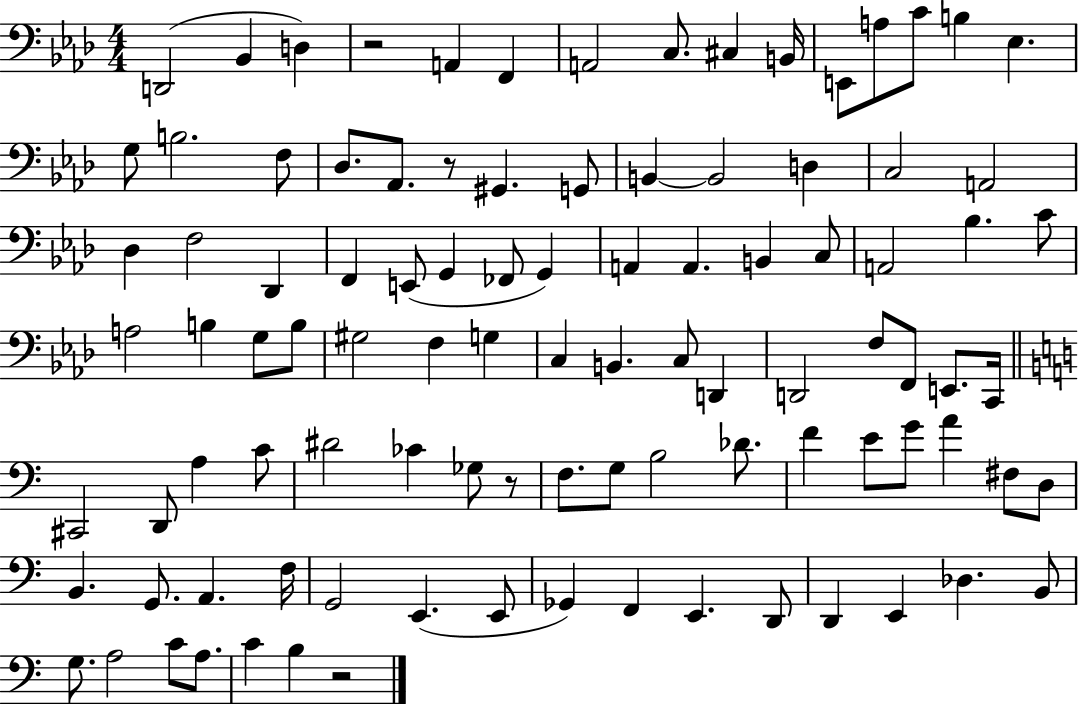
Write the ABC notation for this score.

X:1
T:
M:4/4
L:1/8
K:Ab clef=bass
(=D,,4 B,,2 =D,2) | z4 =A,,2 F,,2 | =A,,4 C,3/2 ^C,2 =B,,/2 | =E,, =A, C =B,2 _E,3 |
G, =B,6 F, | D,3/2 A,,3/2 z ^G,,3 =G,, | =B,,2- =B,,4 =D,2 | C,4 =A,,4 |
D,2 F,4 D,,2 | F,,2 (=E,, G,,2 _F,, G,,2) | =A,,2 =A,,3 =B,,2 C, | =A,,4 B,3 C |
=A,4 =B,2 G, =B, | ^G,4 F,2 =G,2 | C,2 =B,,3 C, =D,,2 | =D,,4 F, F,, =E,,3/2 C,,/2 ||
K:Am clef=bass
^C,,4 D,, A,2 =C | ^D4 _C2 _G, z | F,3/2 G, B,4 _D3/2 | F2 E G A2 ^F, D, |
B,,3 G,,3/2 A,,3 F,/2 | G,,4 (E,,3 E,, | _G,,2) F,,2 E,,3 D,, | D,,2 E,,2 _D,3 B,, |
G,3/2 A,4 C A,3/2 | C2 B,2 z4 |]